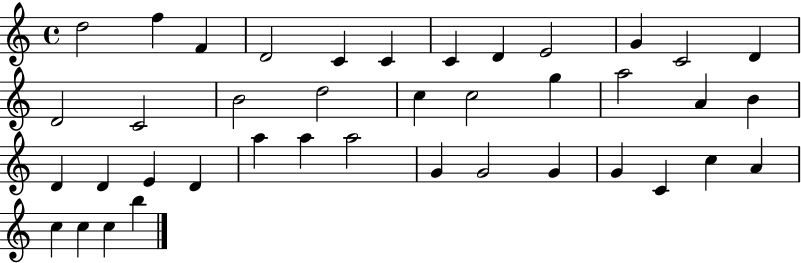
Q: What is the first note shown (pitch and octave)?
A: D5